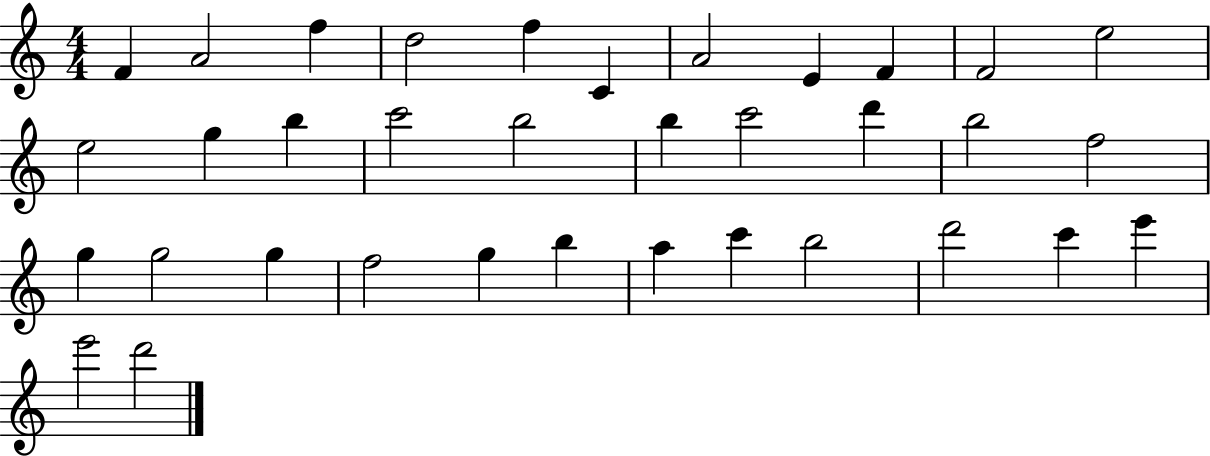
X:1
T:
M:4/4
L:1/8
K:C
F2 A4 f2 | d4 f2 C2 | A4 E2 F2 | F4 e4 |
e4 g2 b2 | c'4 b4 | b2 c'4 d'2 | b4 f4 |
g2 g4 g2 | f4 g2 b2 | a2 c'2 b4 | d'4 c'2 e'2 |
e'4 d'4 |]